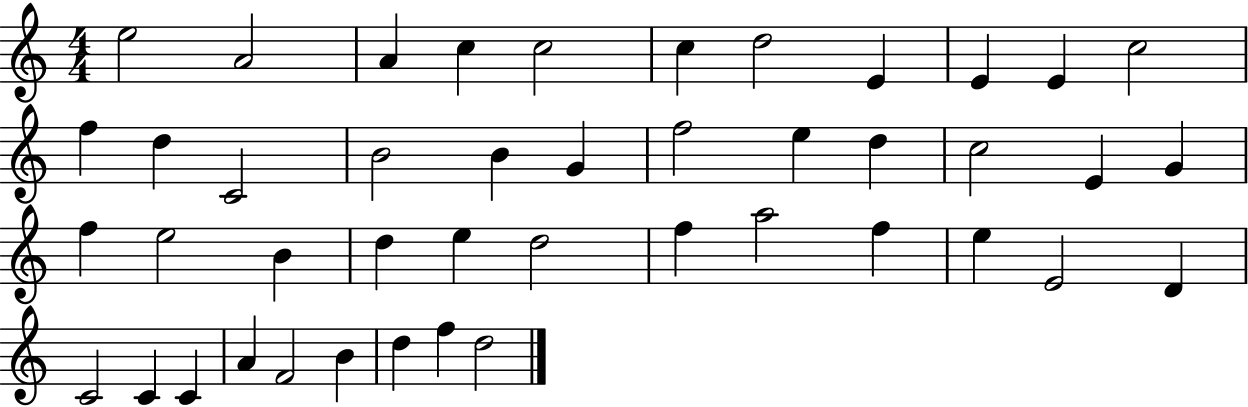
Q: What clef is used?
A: treble